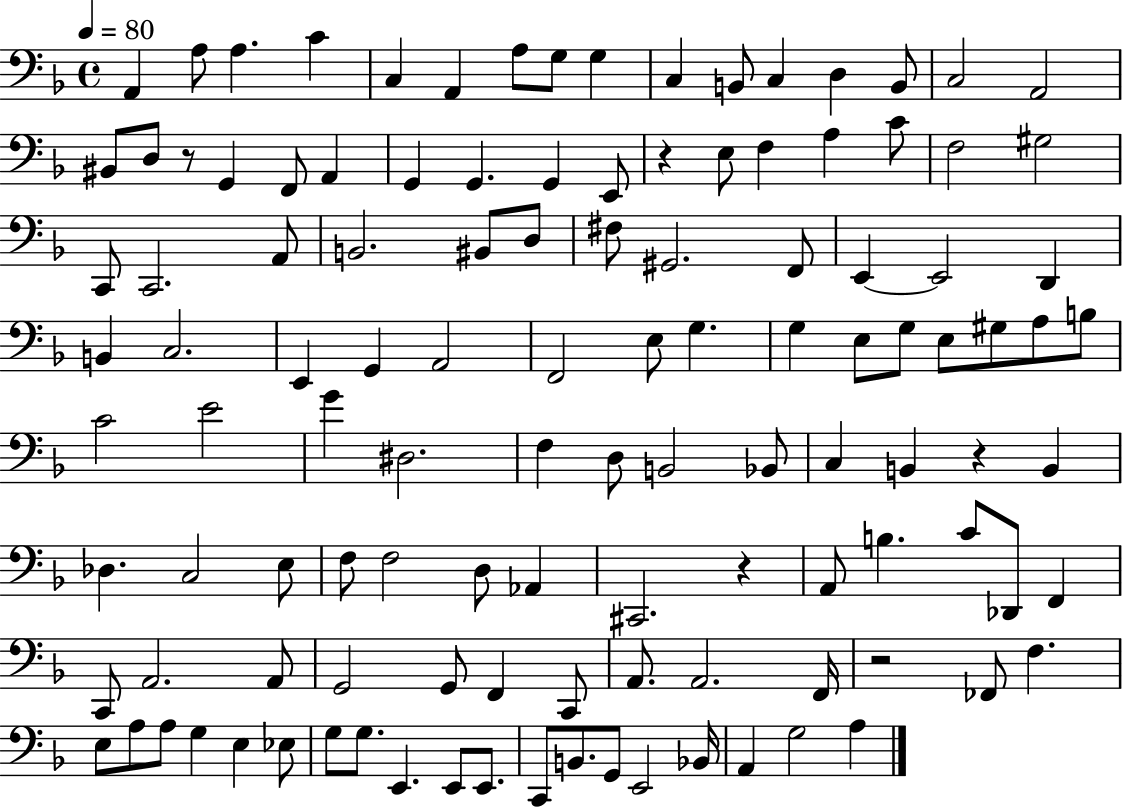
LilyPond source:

{
  \clef bass
  \time 4/4
  \defaultTimeSignature
  \key f \major
  \tempo 4 = 80
  a,4 a8 a4. c'4 | c4 a,4 a8 g8 g4 | c4 b,8 c4 d4 b,8 | c2 a,2 | \break bis,8 d8 r8 g,4 f,8 a,4 | g,4 g,4. g,4 e,8 | r4 e8 f4 a4 c'8 | f2 gis2 | \break c,8 c,2. a,8 | b,2. bis,8 d8 | fis8 gis,2. f,8 | e,4~ e,2 d,4 | \break b,4 c2. | e,4 g,4 a,2 | f,2 e8 g4. | g4 e8 g8 e8 gis8 a8 b8 | \break c'2 e'2 | g'4 dis2. | f4 d8 b,2 bes,8 | c4 b,4 r4 b,4 | \break des4. c2 e8 | f8 f2 d8 aes,4 | cis,2. r4 | a,8 b4. c'8 des,8 f,4 | \break c,8 a,2. a,8 | g,2 g,8 f,4 c,8 | a,8. a,2. f,16 | r2 fes,8 f4. | \break e8 a8 a8 g4 e4 ees8 | g8 g8. e,4. e,8 e,8. | c,8 b,8. g,8 e,2 bes,16 | a,4 g2 a4 | \break \bar "|."
}